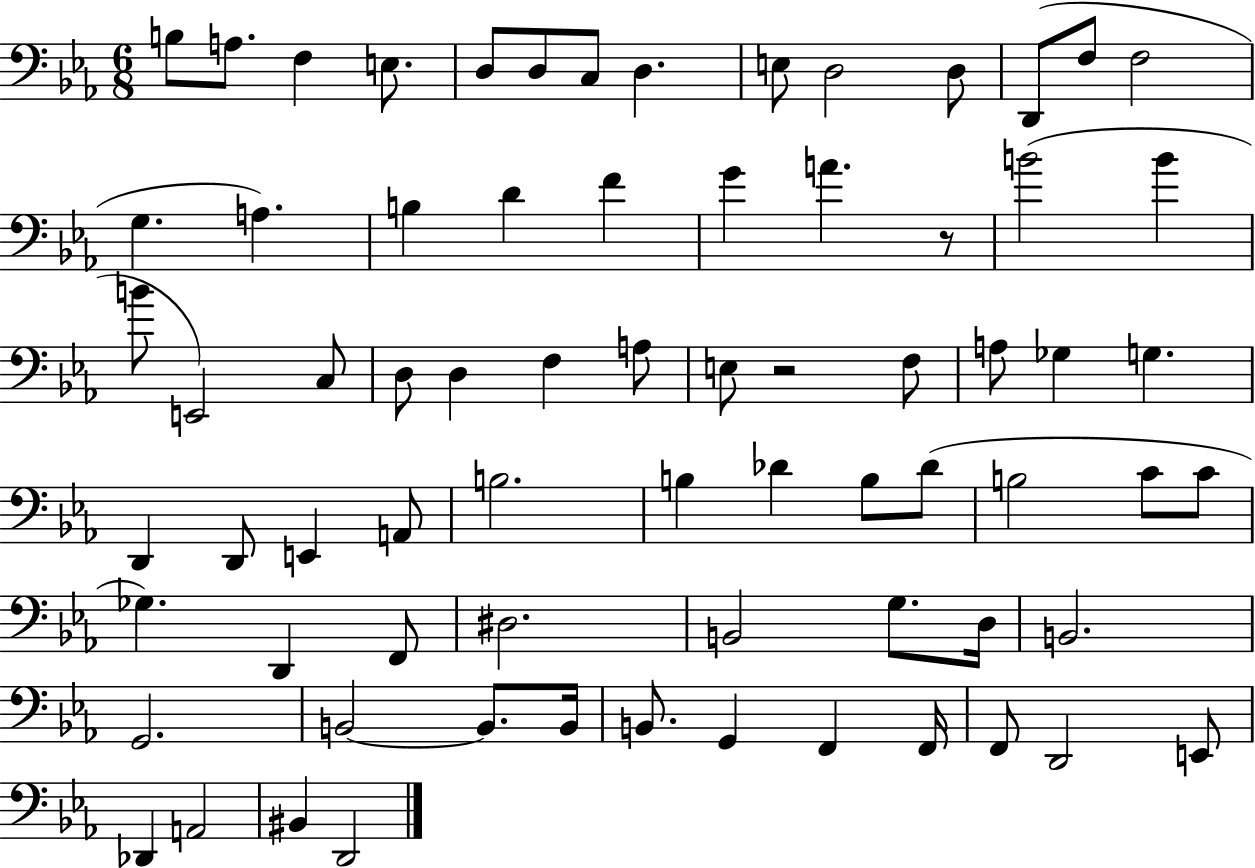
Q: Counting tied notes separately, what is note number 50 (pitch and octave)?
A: F2